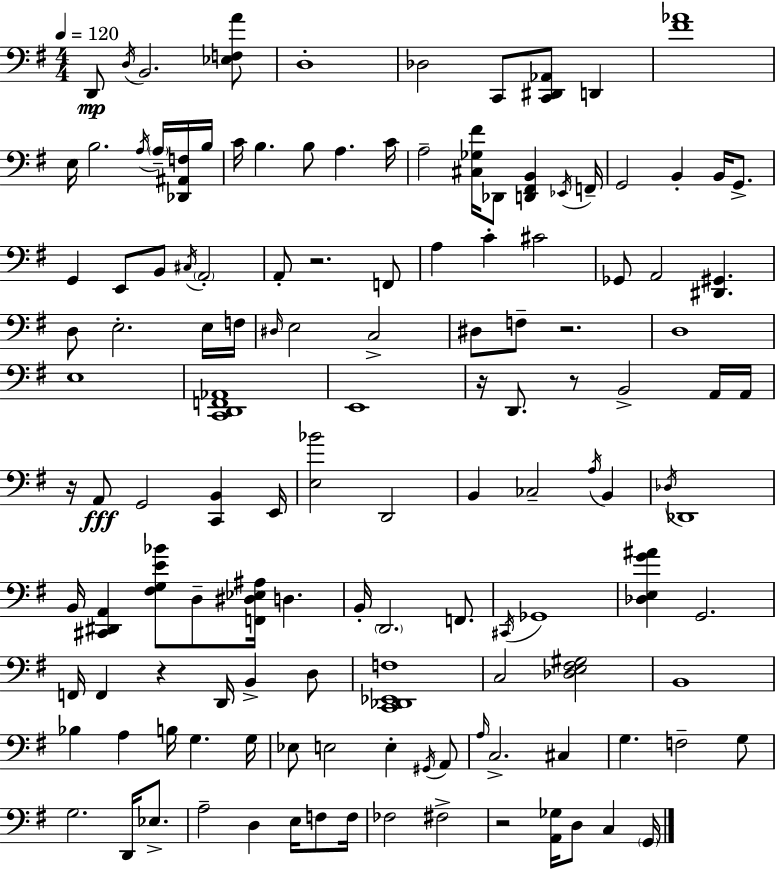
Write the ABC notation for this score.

X:1
T:
M:4/4
L:1/8
Q:1/4=120
K:G clef=bass
!mp!D,, {/D,/2} B,,6 [_E,=F,A] | .D,8 | _D,4 C,, [C,,^D,,_A,,] =D,,2 | [F_A]8 |
E,/2 B,6 {/A,/2} !tenuto!A,/2 [_D,,^A,,=F,]/2 B,/2 | C/2 B,3 B, A,3 C/2 | !tenuto!A,4 [^C,_G,F]/2 _D,, [=D,,F,,B,,]2 {/_E,,/2} !tenuto!=F,,/2 | G,,4 .B,,2 B,,/2 !accent!G,,3/2 |
G,,2 E,, B,, {/^C,/2} .A,,4 | .A,, z6 =F,, | A,2 .C2 ^C4 | _G,, A,,4 [^D,,^G,,]3 |
D, .E,6 E,/2 =F,/2 | {^D,/2} E,4 !accent!C,4 | ^D, !tenuto!=F, z6 | D,8 |
E,8 | [C,,D,,=F,,_A,,]8 | E,,8 | z/2 D,,3/2 z !accent!B,,4 A,,/2 A,,/2 |
z/2 !fff!A,, G,,4 [C,,B,,]2 E,,/2 | [E,_B]4 D,,4 | B,,2 !tenuto!_C,4 {/A,/2} B,,2 | {/_D,/2} _D,,8 |
B,,/2 [^C,,^D,,A,,]2 [F,G,E_B] !tenuto!=D, [=F,,^D,_E,^A,]/2 =D,3 | .B,,/2 D,,6 =F,,3/2 | {/^C,,/2} _G,,8 | [_D,E,G^A]2 G,,6 |
=F,,/2 =F,,2 z2 D,,/2 !accent!B,,2 D, | [C,,_D,,_E,,=F,]8 | C,4 [_D,E,F,^G,]4 | B,,8 |
_B,2 A,2 =B,/2 G,3 G,/2 | _E, =E,4 .=E,2 {/^G,,/2} A,, | {A,/2} !accent!C,6 ^C,2 | G,3 !tenuto!=F,4 G, |
G,6 D,,/2 !accent!_E,3/2 | !tenuto!A,4 D,2 E,/2 =F, =F,/2 | _F,4 !accent!^F,4 | z4 [A,,_G,]/2 D, C,2 =G,,/2 |]